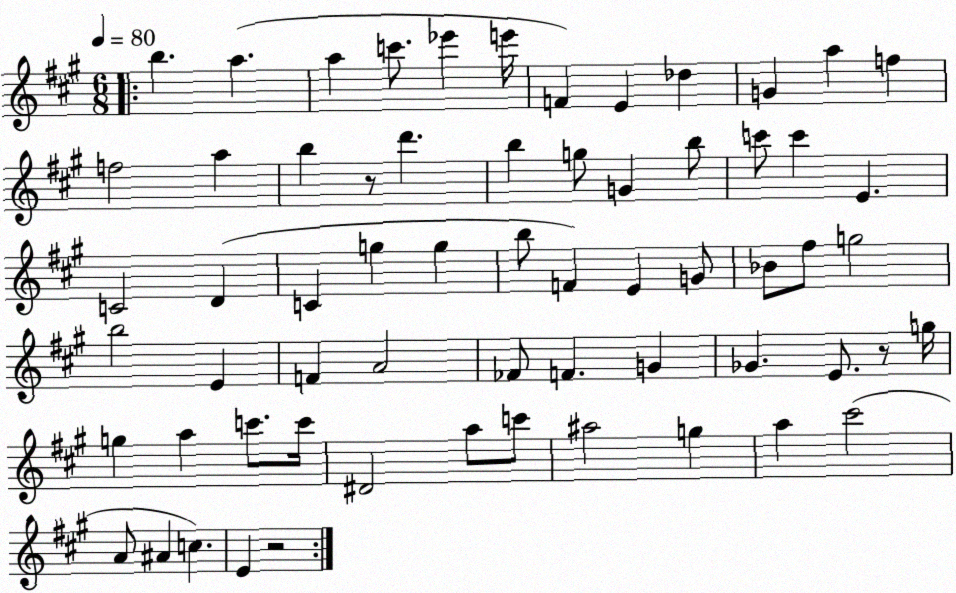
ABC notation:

X:1
T:
M:6/8
L:1/8
Q:1/4=80
K:A
|: b3 (a3 | a2 =c'3/2 _e'2 =e'/2 | =F2) E2 _d2 | =G2 a2 =f2 |
=f4 a2 | b2 z d'3 | b2 =g =G2 b | =c' =c'2 E3 |
=C4 (D2 | =C2 =g2 =g2 | b =F2) E2 =G | _B f =g4 |
b4 E2 | =F2 A4 | _F =F3 =G2 | _G3 E3/2 z =g/2 |
=g2 a2 =c'3/2 =c'/2 | ^D4 a =c' | ^a4 =g2 | a2 (c'4 |
A ^A2 =c3) | E2 z4 :|